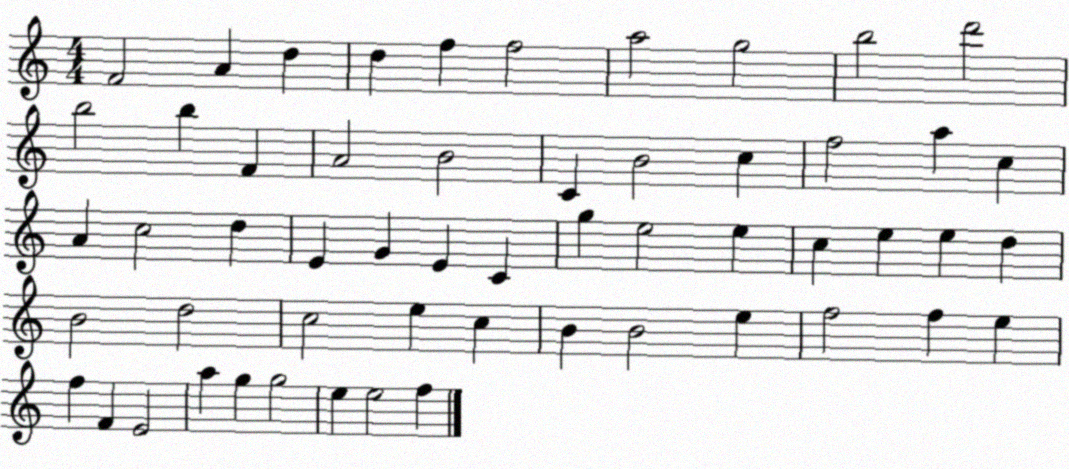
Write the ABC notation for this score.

X:1
T:
M:4/4
L:1/8
K:C
F4 A2 d2 | d2 f2 f4 | a4 g4 | b4 d'4 |
b4 b2 F2 | A4 B4 | C2 B4 c2 | f4 a2 c2 |
A2 c4 d2 | E2 G2 E2 C2 | g2 e4 e2 | c2 e2 e2 d2 |
B4 d4 | c4 e2 c2 | B2 B4 e2 | f4 f2 e2 |
f2 F2 E4 | a2 g2 g4 | e2 e4 f2 |]